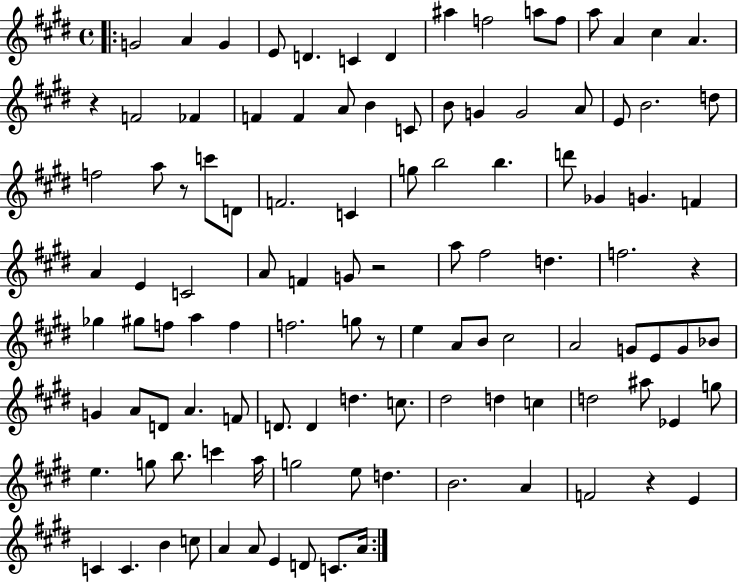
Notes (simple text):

G4/h A4/q G4/q E4/e D4/q. C4/q D4/q A#5/q F5/h A5/e F5/e A5/e A4/q C#5/q A4/q. R/q F4/h Fb4/q F4/q F4/q A4/e B4/q C4/e B4/e G4/q G4/h A4/e E4/e B4/h. D5/e F5/h A5/e R/e C6/e D4/e F4/h. C4/q G5/e B5/h B5/q. D6/e Gb4/q G4/q. F4/q A4/q E4/q C4/h A4/e F4/q G4/e R/h A5/e F#5/h D5/q. F5/h. R/q Gb5/q G#5/e F5/e A5/q F5/q F5/h. G5/e R/e E5/q A4/e B4/e C#5/h A4/h G4/e E4/e G4/e Bb4/e G4/q A4/e D4/e A4/q. F4/e D4/e. D4/q D5/q. C5/e. D#5/h D5/q C5/q D5/h A#5/e Eb4/q G5/e E5/q. G5/e B5/e. C6/q A5/s G5/h E5/e D5/q. B4/h. A4/q F4/h R/q E4/q C4/q C4/q. B4/q C5/e A4/q A4/e E4/q D4/e C4/e. A4/s